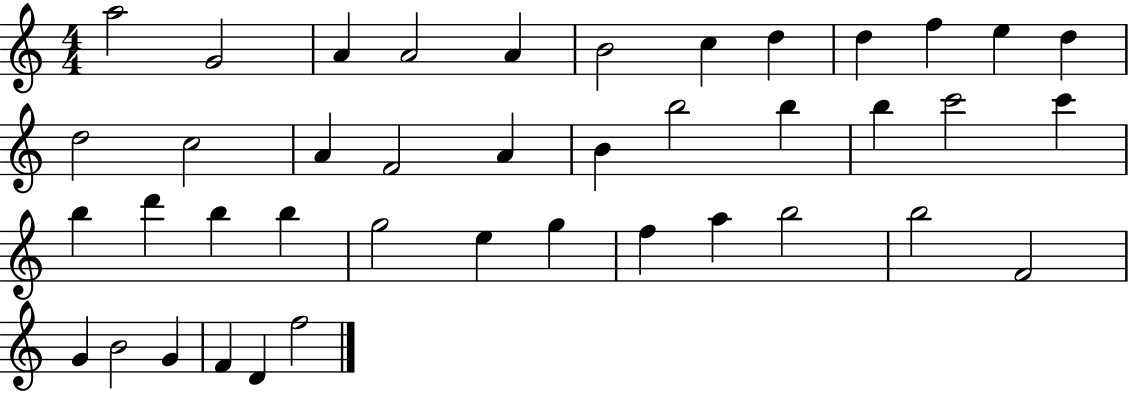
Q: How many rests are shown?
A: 0